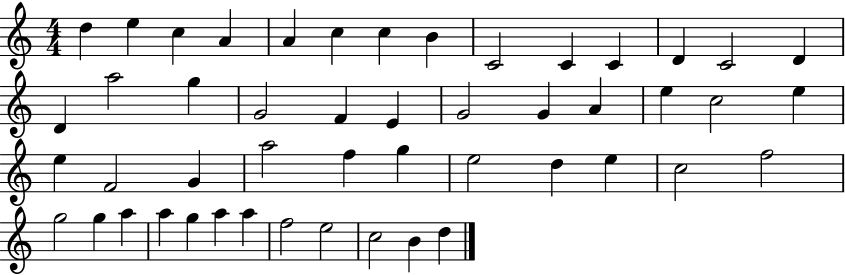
X:1
T:
M:4/4
L:1/8
K:C
d2 e2 c2 A2 | A2 c2 c2 B2 | C4 C2 C2 | D2 C4 D2 |
D2 a4 g2 | G4 F2 E2 | G4 G2 A2 | e2 c4 e2 |
e2 F4 G2 | a4 f2 g2 | e4 d2 e2 | c4 f4 |
g4 g2 a2 | a2 g2 a2 a2 | f4 e4 | c4 B2 d2 |]